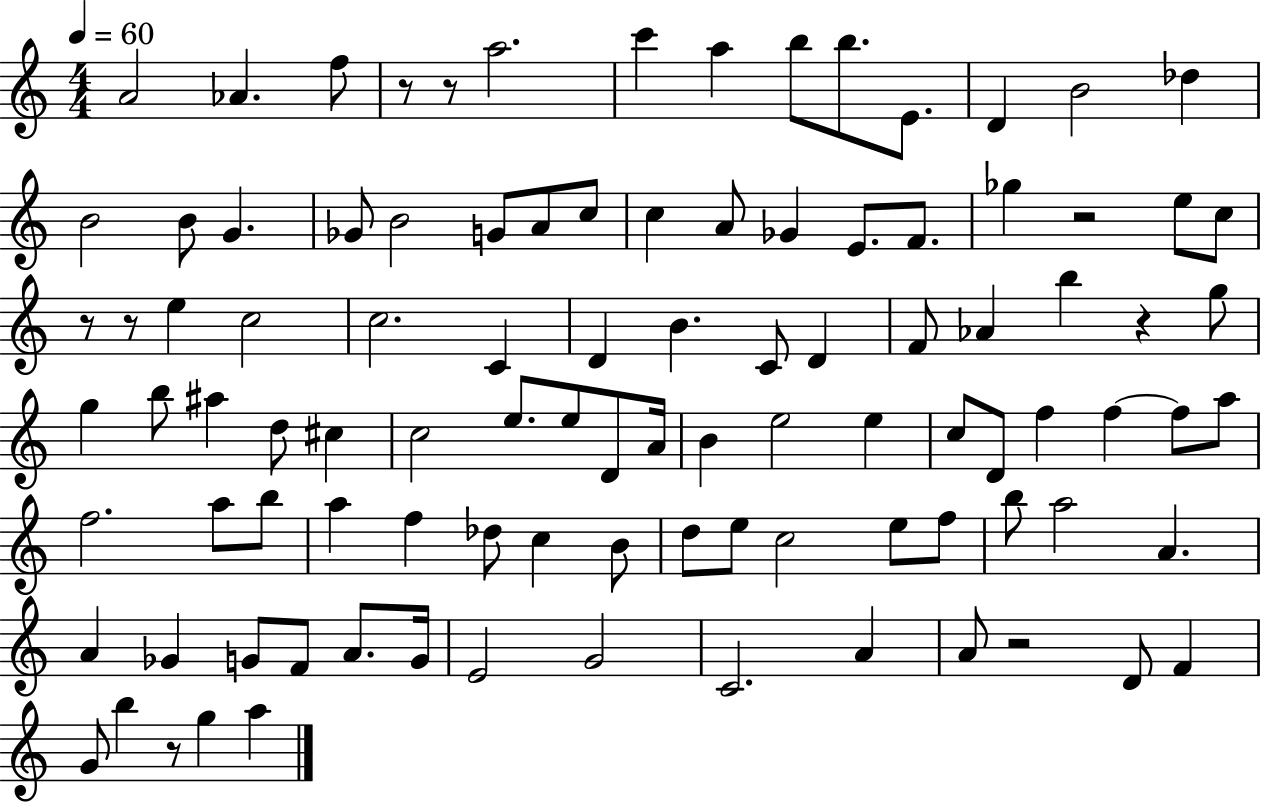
{
  \clef treble
  \numericTimeSignature
  \time 4/4
  \key c \major
  \tempo 4 = 60
  a'2 aes'4. f''8 | r8 r8 a''2. | c'''4 a''4 b''8 b''8. e'8. | d'4 b'2 des''4 | \break b'2 b'8 g'4. | ges'8 b'2 g'8 a'8 c''8 | c''4 a'8 ges'4 e'8. f'8. | ges''4 r2 e''8 c''8 | \break r8 r8 e''4 c''2 | c''2. c'4 | d'4 b'4. c'8 d'4 | f'8 aes'4 b''4 r4 g''8 | \break g''4 b''8 ais''4 d''8 cis''4 | c''2 e''8. e''8 d'8 a'16 | b'4 e''2 e''4 | c''8 d'8 f''4 f''4~ f''8 a''8 | \break f''2. a''8 b''8 | a''4 f''4 des''8 c''4 b'8 | d''8 e''8 c''2 e''8 f''8 | b''8 a''2 a'4. | \break a'4 ges'4 g'8 f'8 a'8. g'16 | e'2 g'2 | c'2. a'4 | a'8 r2 d'8 f'4 | \break g'8 b''4 r8 g''4 a''4 | \bar "|."
}